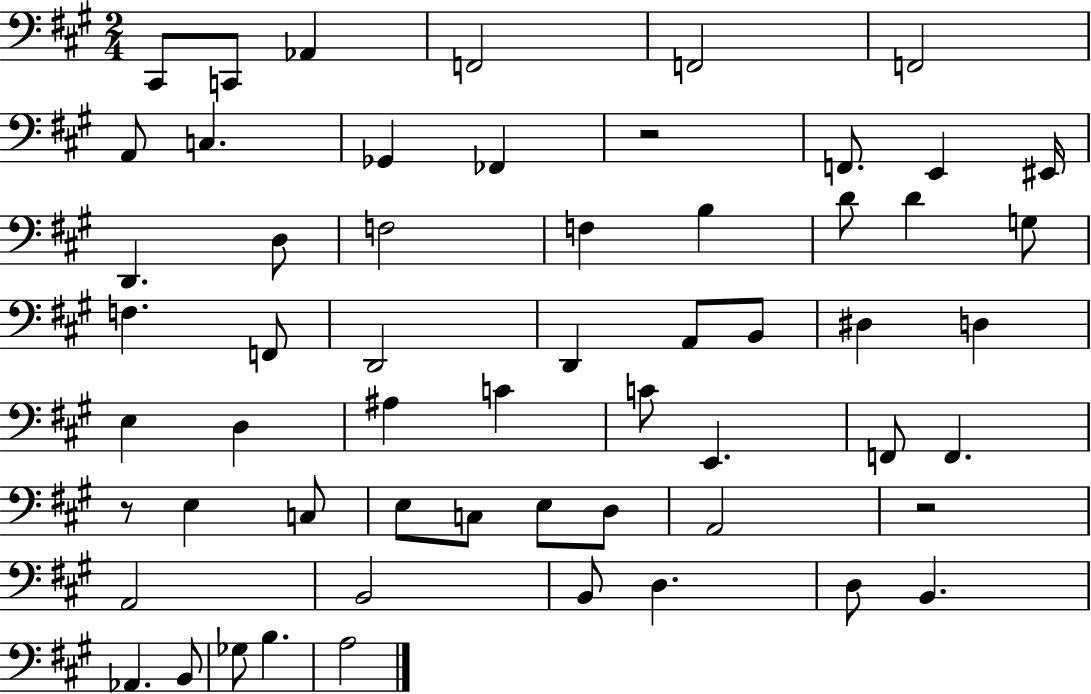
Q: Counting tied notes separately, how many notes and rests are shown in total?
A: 58